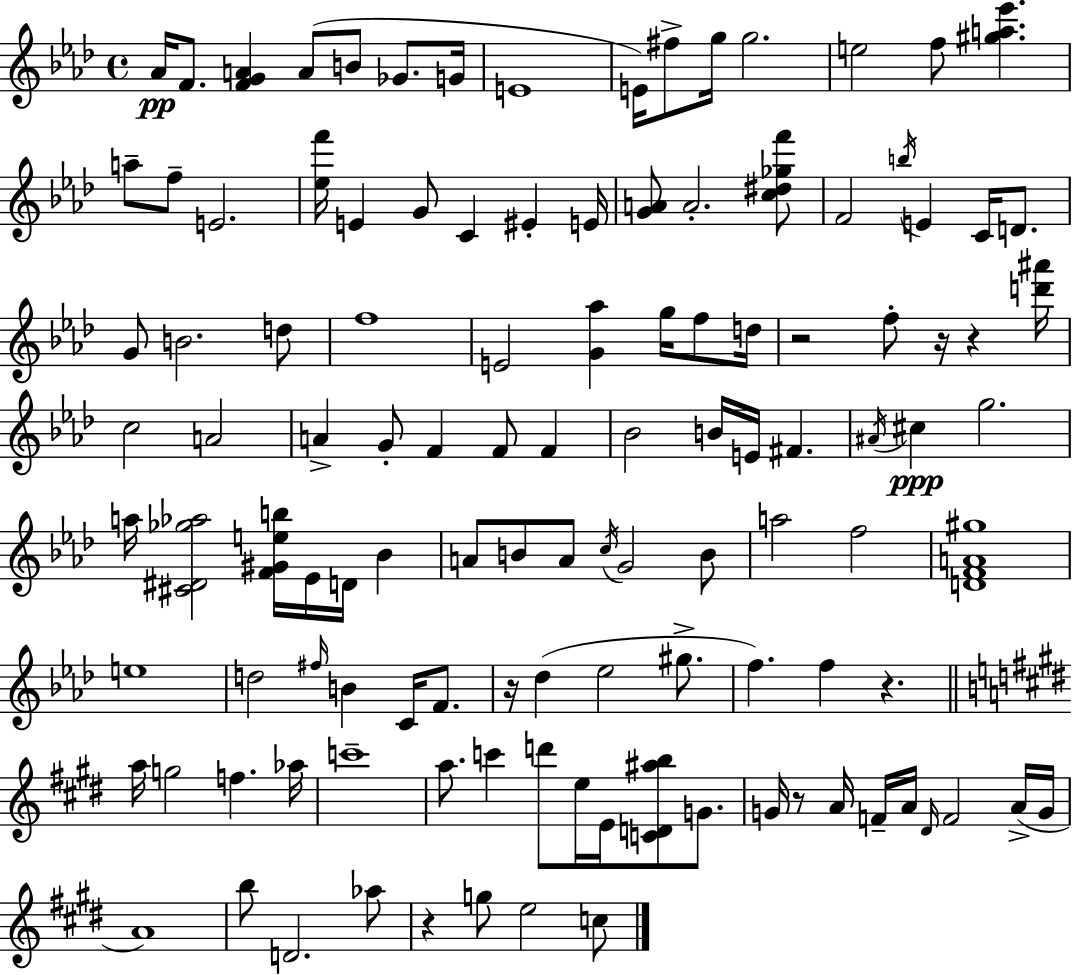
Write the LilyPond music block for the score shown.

{
  \clef treble
  \time 4/4
  \defaultTimeSignature
  \key aes \major
  aes'16\pp f'8. <f' g' a'>4 a'8( b'8 ges'8. g'16 | e'1 | e'16) fis''8-> g''16 g''2. | e''2 f''8 <gis'' a'' ees'''>4. | \break a''8-- f''8-- e'2. | <ees'' f'''>16 e'4 g'8 c'4 eis'4-. e'16 | <g' a'>8 a'2.-. <c'' dis'' ges'' f'''>8 | f'2 \acciaccatura { b''16 } e'4 c'16 d'8. | \break g'8 b'2. d''8 | f''1 | e'2 <g' aes''>4 g''16 f''8 d''16 | r2 f''8-. r16 r4 <d''' ais'''>16 | \break c''2 a'2 | a'4-> g'8-. f'4 f'8 f'4 | bes'2 b'16 e'16 fis'4. | \acciaccatura { ais'16 } cis''4\ppp g''2. | \break a''16 <cis' dis' ges'' aes''>2 <f' gis' e'' b''>16 ees'16 d'16 bes'4 | a'8 b'8 a'8 \acciaccatura { c''16 } g'2 b'8 | a''2 f''2 | <d' f' a' gis''>1 | \break e''1 | d''2 \grace { fis''16 } b'4 c'16 f'8. | r16 des''4( ees''2 gis''8.-> | f''4.) f''4 r4. | \break \bar "||" \break \key e \major a''16 g''2 f''4. aes''16 | c'''1-- | a''8. c'''4 d'''8 e''16 e'16 <c' d' ais'' b''>8 g'8. | g'16 r8 a'16 f'16-- a'16 \grace { dis'16 } f'2 a'16->( g'16 | \break a'1) | b''8 d'2. aes''8 | r4 g''8 e''2 c''8 | \bar "|."
}